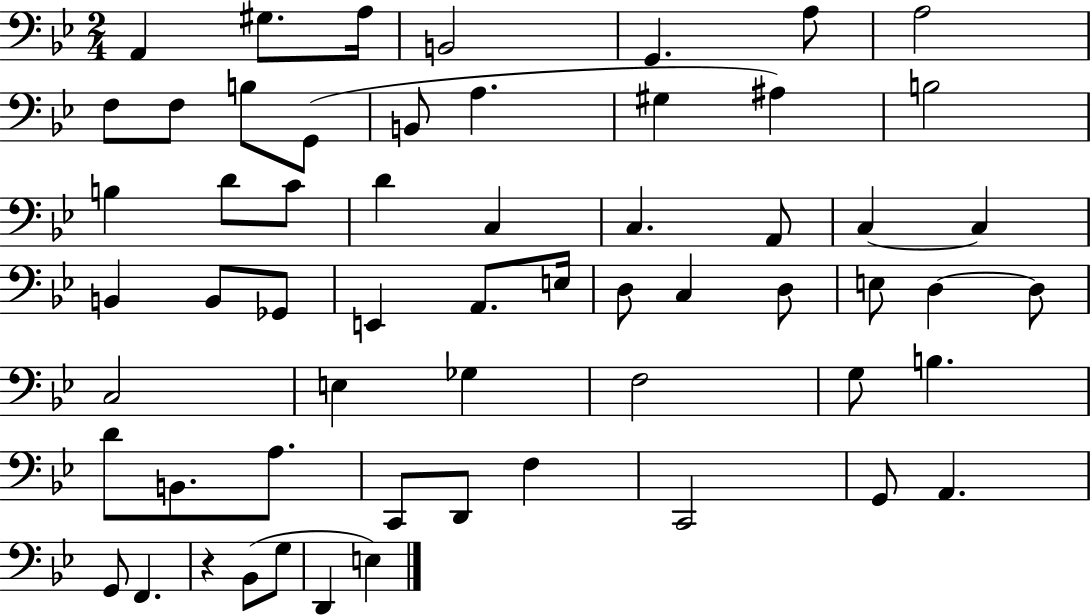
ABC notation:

X:1
T:
M:2/4
L:1/8
K:Bb clef=bass
A,,2 ^G,3/2 A,/2 | =B,,4 | G,,3 A, | A,4 |
F, F, =B, (G,, | =B,, A,3 | ^G,2 ^A,2) | =B,4 |
=B,2 D C | D2 C,2 | C,3 A,, | C,2- C,2 |
=B,,2 =B,, _G,, | =E,,2 A,,3/2 =E,/2 | D, C,2 D, | =E, D,2- D, |
C,4 | =E,2 _G,2 | F,4 | G, =B,3 |
D =B,,3/2 A,3/2 | C,, D,, F,2 | C,,4 | G,, A,,3 |
G,, F,,3 | z2 (B,, G, | D,,2 =E,2) |]